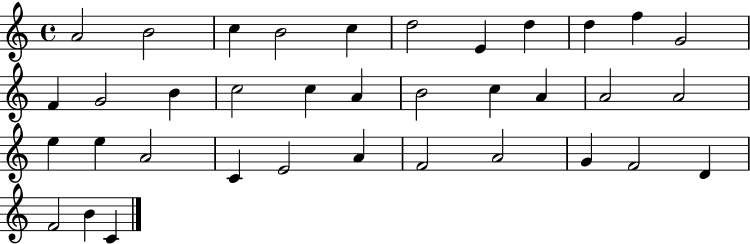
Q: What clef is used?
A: treble